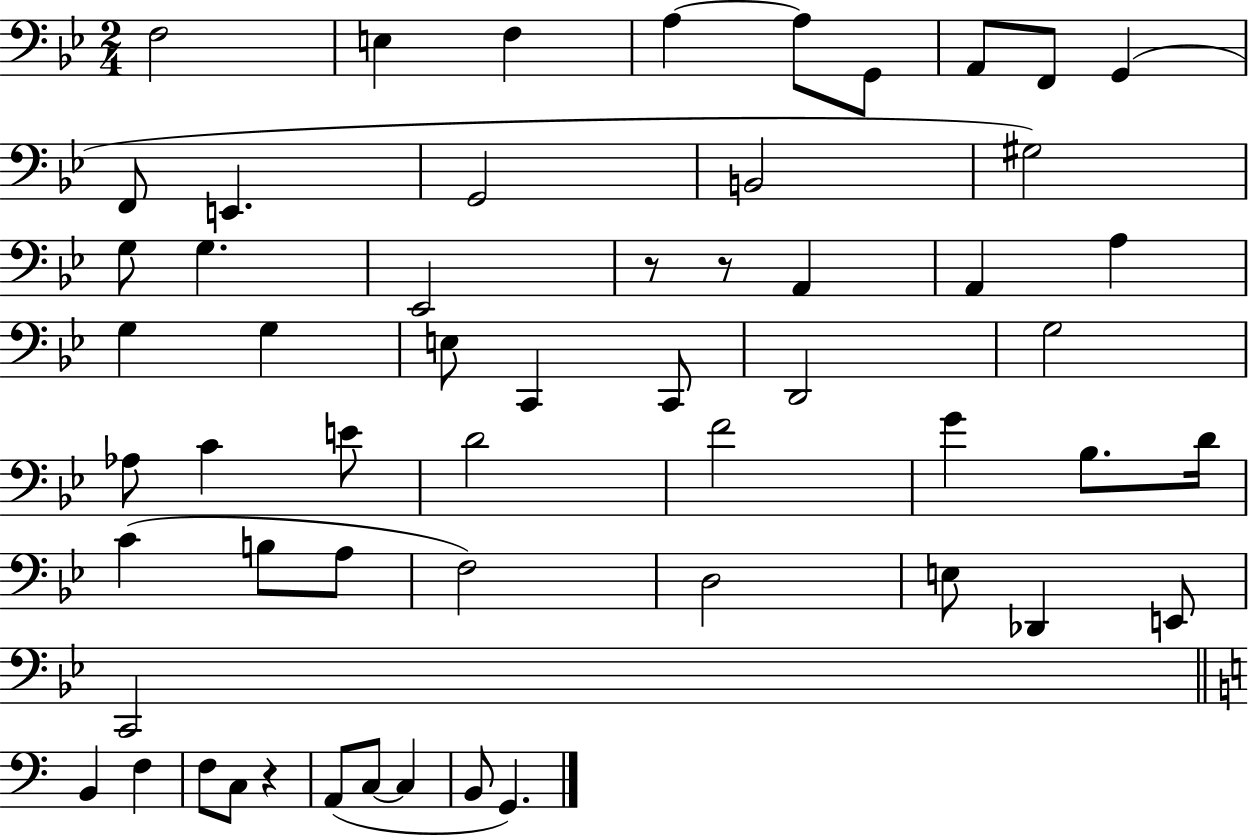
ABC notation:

X:1
T:
M:2/4
L:1/8
K:Bb clef=bass
F,4 | =E,2 F,2 | A,2- A, G,, | A,, F,, (G,,2 |
F,, =E,,3 | G,,4 | =B,,4 | ^G,4) |
G, G,3 | E,,4 | z z A,,2 | A,,2 A,2 |
G,2 G,2 | =E, C,,2 C,, | D,,4 | G,4 |
_A, C2 =E | D4 | F4 | G2 B,3/2 D/2 |
(C2 =B, A, | F,4) | D,4 | =E, _D,,2 =E,, |
C,,4 ||
K:C clef=bass
B,,2 F,2 | F, C, z2 | (A,, C,- C,2 | B,, G,,3) |]